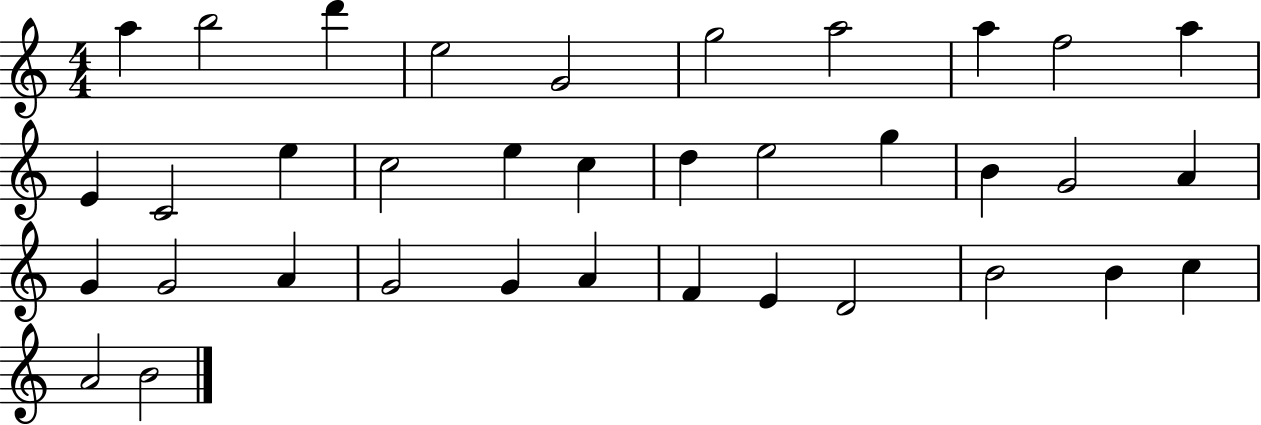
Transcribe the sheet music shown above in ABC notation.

X:1
T:
M:4/4
L:1/8
K:C
a2 b4 d'2 | e4 G4 | g4 a4 | a2 f4 a2 |
E2 C4 e2 | c4 e2 c2 | d2 e4 g2 | B2 G4 A2 |
G2 G4 A2 | G4 G2 A2 | F2 E2 D4 | B4 B2 c2 |
A4 B4 |]